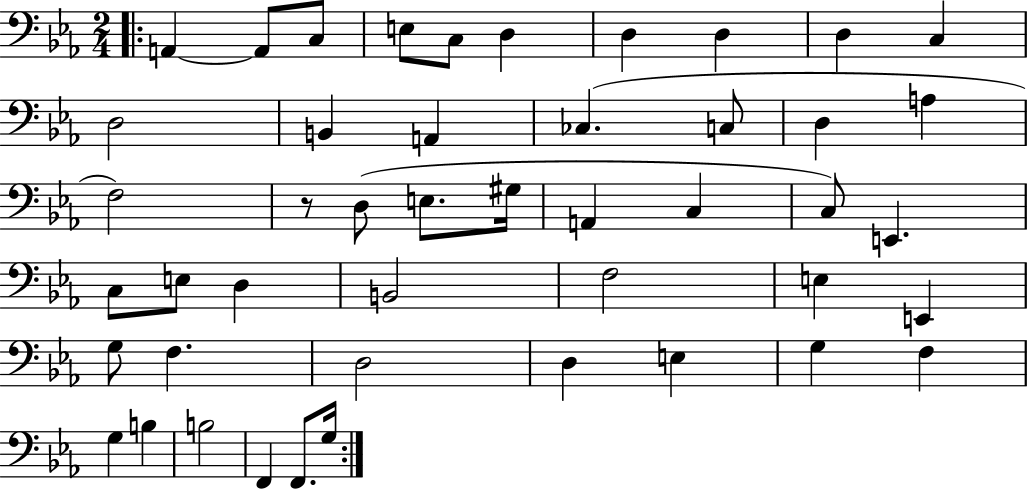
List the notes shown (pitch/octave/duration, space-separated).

A2/q A2/e C3/e E3/e C3/e D3/q D3/q D3/q D3/q C3/q D3/h B2/q A2/q Cb3/q. C3/e D3/q A3/q F3/h R/e D3/e E3/e. G#3/s A2/q C3/q C3/e E2/q. C3/e E3/e D3/q B2/h F3/h E3/q E2/q G3/e F3/q. D3/h D3/q E3/q G3/q F3/q G3/q B3/q B3/h F2/q F2/e. G3/s